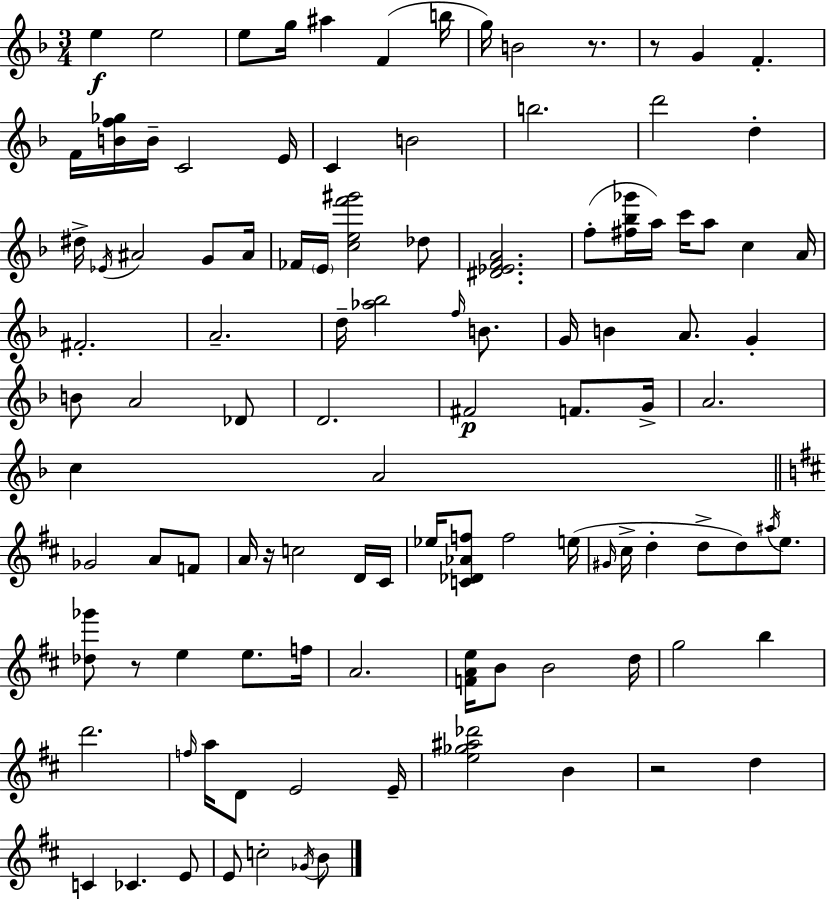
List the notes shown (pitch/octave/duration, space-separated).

E5/q E5/h E5/e G5/s A#5/q F4/q B5/s G5/s B4/h R/e. R/e G4/q F4/q. F4/s [B4,F5,Gb5]/s B4/s C4/h E4/s C4/q B4/h B5/h. D6/h D5/q D#5/s {Eb4/s} A#4/h G4/e A#4/s Fb4/s E4/s [C5,E5,F6,G#6]/h Db5/e [D#4,Eb4,F4,A4]/h. F5/e [F#5,Bb5,Gb6]/s A5/s C6/s A5/e C5/q A4/s F#4/h. A4/h. D5/s [Ab5,Bb5]/h {F5/s} B4/e. G4/s B4/q A4/e. G4/q B4/e A4/h Db4/e D4/h. F#4/h F4/e. G4/s A4/h. C5/q A4/h Gb4/h A4/e F4/e A4/s R/s C5/h D4/s C#4/s Eb5/s [C4,Db4,Ab4,F5]/e F5/h E5/s {G#4/s} C#5/s D5/q D5/e D5/e {A#5/s} E5/e. [Db5,Gb6]/e R/e E5/q E5/e. F5/s A4/h. [F4,A4,E5]/s B4/e B4/h D5/s G5/h B5/q D6/h. {F5/s} A5/s D4/e E4/h E4/s [E5,Gb5,A#5,Db6]/h B4/q R/h D5/q C4/q Cb4/q. E4/e E4/e C5/h {Gb4/s} B4/e